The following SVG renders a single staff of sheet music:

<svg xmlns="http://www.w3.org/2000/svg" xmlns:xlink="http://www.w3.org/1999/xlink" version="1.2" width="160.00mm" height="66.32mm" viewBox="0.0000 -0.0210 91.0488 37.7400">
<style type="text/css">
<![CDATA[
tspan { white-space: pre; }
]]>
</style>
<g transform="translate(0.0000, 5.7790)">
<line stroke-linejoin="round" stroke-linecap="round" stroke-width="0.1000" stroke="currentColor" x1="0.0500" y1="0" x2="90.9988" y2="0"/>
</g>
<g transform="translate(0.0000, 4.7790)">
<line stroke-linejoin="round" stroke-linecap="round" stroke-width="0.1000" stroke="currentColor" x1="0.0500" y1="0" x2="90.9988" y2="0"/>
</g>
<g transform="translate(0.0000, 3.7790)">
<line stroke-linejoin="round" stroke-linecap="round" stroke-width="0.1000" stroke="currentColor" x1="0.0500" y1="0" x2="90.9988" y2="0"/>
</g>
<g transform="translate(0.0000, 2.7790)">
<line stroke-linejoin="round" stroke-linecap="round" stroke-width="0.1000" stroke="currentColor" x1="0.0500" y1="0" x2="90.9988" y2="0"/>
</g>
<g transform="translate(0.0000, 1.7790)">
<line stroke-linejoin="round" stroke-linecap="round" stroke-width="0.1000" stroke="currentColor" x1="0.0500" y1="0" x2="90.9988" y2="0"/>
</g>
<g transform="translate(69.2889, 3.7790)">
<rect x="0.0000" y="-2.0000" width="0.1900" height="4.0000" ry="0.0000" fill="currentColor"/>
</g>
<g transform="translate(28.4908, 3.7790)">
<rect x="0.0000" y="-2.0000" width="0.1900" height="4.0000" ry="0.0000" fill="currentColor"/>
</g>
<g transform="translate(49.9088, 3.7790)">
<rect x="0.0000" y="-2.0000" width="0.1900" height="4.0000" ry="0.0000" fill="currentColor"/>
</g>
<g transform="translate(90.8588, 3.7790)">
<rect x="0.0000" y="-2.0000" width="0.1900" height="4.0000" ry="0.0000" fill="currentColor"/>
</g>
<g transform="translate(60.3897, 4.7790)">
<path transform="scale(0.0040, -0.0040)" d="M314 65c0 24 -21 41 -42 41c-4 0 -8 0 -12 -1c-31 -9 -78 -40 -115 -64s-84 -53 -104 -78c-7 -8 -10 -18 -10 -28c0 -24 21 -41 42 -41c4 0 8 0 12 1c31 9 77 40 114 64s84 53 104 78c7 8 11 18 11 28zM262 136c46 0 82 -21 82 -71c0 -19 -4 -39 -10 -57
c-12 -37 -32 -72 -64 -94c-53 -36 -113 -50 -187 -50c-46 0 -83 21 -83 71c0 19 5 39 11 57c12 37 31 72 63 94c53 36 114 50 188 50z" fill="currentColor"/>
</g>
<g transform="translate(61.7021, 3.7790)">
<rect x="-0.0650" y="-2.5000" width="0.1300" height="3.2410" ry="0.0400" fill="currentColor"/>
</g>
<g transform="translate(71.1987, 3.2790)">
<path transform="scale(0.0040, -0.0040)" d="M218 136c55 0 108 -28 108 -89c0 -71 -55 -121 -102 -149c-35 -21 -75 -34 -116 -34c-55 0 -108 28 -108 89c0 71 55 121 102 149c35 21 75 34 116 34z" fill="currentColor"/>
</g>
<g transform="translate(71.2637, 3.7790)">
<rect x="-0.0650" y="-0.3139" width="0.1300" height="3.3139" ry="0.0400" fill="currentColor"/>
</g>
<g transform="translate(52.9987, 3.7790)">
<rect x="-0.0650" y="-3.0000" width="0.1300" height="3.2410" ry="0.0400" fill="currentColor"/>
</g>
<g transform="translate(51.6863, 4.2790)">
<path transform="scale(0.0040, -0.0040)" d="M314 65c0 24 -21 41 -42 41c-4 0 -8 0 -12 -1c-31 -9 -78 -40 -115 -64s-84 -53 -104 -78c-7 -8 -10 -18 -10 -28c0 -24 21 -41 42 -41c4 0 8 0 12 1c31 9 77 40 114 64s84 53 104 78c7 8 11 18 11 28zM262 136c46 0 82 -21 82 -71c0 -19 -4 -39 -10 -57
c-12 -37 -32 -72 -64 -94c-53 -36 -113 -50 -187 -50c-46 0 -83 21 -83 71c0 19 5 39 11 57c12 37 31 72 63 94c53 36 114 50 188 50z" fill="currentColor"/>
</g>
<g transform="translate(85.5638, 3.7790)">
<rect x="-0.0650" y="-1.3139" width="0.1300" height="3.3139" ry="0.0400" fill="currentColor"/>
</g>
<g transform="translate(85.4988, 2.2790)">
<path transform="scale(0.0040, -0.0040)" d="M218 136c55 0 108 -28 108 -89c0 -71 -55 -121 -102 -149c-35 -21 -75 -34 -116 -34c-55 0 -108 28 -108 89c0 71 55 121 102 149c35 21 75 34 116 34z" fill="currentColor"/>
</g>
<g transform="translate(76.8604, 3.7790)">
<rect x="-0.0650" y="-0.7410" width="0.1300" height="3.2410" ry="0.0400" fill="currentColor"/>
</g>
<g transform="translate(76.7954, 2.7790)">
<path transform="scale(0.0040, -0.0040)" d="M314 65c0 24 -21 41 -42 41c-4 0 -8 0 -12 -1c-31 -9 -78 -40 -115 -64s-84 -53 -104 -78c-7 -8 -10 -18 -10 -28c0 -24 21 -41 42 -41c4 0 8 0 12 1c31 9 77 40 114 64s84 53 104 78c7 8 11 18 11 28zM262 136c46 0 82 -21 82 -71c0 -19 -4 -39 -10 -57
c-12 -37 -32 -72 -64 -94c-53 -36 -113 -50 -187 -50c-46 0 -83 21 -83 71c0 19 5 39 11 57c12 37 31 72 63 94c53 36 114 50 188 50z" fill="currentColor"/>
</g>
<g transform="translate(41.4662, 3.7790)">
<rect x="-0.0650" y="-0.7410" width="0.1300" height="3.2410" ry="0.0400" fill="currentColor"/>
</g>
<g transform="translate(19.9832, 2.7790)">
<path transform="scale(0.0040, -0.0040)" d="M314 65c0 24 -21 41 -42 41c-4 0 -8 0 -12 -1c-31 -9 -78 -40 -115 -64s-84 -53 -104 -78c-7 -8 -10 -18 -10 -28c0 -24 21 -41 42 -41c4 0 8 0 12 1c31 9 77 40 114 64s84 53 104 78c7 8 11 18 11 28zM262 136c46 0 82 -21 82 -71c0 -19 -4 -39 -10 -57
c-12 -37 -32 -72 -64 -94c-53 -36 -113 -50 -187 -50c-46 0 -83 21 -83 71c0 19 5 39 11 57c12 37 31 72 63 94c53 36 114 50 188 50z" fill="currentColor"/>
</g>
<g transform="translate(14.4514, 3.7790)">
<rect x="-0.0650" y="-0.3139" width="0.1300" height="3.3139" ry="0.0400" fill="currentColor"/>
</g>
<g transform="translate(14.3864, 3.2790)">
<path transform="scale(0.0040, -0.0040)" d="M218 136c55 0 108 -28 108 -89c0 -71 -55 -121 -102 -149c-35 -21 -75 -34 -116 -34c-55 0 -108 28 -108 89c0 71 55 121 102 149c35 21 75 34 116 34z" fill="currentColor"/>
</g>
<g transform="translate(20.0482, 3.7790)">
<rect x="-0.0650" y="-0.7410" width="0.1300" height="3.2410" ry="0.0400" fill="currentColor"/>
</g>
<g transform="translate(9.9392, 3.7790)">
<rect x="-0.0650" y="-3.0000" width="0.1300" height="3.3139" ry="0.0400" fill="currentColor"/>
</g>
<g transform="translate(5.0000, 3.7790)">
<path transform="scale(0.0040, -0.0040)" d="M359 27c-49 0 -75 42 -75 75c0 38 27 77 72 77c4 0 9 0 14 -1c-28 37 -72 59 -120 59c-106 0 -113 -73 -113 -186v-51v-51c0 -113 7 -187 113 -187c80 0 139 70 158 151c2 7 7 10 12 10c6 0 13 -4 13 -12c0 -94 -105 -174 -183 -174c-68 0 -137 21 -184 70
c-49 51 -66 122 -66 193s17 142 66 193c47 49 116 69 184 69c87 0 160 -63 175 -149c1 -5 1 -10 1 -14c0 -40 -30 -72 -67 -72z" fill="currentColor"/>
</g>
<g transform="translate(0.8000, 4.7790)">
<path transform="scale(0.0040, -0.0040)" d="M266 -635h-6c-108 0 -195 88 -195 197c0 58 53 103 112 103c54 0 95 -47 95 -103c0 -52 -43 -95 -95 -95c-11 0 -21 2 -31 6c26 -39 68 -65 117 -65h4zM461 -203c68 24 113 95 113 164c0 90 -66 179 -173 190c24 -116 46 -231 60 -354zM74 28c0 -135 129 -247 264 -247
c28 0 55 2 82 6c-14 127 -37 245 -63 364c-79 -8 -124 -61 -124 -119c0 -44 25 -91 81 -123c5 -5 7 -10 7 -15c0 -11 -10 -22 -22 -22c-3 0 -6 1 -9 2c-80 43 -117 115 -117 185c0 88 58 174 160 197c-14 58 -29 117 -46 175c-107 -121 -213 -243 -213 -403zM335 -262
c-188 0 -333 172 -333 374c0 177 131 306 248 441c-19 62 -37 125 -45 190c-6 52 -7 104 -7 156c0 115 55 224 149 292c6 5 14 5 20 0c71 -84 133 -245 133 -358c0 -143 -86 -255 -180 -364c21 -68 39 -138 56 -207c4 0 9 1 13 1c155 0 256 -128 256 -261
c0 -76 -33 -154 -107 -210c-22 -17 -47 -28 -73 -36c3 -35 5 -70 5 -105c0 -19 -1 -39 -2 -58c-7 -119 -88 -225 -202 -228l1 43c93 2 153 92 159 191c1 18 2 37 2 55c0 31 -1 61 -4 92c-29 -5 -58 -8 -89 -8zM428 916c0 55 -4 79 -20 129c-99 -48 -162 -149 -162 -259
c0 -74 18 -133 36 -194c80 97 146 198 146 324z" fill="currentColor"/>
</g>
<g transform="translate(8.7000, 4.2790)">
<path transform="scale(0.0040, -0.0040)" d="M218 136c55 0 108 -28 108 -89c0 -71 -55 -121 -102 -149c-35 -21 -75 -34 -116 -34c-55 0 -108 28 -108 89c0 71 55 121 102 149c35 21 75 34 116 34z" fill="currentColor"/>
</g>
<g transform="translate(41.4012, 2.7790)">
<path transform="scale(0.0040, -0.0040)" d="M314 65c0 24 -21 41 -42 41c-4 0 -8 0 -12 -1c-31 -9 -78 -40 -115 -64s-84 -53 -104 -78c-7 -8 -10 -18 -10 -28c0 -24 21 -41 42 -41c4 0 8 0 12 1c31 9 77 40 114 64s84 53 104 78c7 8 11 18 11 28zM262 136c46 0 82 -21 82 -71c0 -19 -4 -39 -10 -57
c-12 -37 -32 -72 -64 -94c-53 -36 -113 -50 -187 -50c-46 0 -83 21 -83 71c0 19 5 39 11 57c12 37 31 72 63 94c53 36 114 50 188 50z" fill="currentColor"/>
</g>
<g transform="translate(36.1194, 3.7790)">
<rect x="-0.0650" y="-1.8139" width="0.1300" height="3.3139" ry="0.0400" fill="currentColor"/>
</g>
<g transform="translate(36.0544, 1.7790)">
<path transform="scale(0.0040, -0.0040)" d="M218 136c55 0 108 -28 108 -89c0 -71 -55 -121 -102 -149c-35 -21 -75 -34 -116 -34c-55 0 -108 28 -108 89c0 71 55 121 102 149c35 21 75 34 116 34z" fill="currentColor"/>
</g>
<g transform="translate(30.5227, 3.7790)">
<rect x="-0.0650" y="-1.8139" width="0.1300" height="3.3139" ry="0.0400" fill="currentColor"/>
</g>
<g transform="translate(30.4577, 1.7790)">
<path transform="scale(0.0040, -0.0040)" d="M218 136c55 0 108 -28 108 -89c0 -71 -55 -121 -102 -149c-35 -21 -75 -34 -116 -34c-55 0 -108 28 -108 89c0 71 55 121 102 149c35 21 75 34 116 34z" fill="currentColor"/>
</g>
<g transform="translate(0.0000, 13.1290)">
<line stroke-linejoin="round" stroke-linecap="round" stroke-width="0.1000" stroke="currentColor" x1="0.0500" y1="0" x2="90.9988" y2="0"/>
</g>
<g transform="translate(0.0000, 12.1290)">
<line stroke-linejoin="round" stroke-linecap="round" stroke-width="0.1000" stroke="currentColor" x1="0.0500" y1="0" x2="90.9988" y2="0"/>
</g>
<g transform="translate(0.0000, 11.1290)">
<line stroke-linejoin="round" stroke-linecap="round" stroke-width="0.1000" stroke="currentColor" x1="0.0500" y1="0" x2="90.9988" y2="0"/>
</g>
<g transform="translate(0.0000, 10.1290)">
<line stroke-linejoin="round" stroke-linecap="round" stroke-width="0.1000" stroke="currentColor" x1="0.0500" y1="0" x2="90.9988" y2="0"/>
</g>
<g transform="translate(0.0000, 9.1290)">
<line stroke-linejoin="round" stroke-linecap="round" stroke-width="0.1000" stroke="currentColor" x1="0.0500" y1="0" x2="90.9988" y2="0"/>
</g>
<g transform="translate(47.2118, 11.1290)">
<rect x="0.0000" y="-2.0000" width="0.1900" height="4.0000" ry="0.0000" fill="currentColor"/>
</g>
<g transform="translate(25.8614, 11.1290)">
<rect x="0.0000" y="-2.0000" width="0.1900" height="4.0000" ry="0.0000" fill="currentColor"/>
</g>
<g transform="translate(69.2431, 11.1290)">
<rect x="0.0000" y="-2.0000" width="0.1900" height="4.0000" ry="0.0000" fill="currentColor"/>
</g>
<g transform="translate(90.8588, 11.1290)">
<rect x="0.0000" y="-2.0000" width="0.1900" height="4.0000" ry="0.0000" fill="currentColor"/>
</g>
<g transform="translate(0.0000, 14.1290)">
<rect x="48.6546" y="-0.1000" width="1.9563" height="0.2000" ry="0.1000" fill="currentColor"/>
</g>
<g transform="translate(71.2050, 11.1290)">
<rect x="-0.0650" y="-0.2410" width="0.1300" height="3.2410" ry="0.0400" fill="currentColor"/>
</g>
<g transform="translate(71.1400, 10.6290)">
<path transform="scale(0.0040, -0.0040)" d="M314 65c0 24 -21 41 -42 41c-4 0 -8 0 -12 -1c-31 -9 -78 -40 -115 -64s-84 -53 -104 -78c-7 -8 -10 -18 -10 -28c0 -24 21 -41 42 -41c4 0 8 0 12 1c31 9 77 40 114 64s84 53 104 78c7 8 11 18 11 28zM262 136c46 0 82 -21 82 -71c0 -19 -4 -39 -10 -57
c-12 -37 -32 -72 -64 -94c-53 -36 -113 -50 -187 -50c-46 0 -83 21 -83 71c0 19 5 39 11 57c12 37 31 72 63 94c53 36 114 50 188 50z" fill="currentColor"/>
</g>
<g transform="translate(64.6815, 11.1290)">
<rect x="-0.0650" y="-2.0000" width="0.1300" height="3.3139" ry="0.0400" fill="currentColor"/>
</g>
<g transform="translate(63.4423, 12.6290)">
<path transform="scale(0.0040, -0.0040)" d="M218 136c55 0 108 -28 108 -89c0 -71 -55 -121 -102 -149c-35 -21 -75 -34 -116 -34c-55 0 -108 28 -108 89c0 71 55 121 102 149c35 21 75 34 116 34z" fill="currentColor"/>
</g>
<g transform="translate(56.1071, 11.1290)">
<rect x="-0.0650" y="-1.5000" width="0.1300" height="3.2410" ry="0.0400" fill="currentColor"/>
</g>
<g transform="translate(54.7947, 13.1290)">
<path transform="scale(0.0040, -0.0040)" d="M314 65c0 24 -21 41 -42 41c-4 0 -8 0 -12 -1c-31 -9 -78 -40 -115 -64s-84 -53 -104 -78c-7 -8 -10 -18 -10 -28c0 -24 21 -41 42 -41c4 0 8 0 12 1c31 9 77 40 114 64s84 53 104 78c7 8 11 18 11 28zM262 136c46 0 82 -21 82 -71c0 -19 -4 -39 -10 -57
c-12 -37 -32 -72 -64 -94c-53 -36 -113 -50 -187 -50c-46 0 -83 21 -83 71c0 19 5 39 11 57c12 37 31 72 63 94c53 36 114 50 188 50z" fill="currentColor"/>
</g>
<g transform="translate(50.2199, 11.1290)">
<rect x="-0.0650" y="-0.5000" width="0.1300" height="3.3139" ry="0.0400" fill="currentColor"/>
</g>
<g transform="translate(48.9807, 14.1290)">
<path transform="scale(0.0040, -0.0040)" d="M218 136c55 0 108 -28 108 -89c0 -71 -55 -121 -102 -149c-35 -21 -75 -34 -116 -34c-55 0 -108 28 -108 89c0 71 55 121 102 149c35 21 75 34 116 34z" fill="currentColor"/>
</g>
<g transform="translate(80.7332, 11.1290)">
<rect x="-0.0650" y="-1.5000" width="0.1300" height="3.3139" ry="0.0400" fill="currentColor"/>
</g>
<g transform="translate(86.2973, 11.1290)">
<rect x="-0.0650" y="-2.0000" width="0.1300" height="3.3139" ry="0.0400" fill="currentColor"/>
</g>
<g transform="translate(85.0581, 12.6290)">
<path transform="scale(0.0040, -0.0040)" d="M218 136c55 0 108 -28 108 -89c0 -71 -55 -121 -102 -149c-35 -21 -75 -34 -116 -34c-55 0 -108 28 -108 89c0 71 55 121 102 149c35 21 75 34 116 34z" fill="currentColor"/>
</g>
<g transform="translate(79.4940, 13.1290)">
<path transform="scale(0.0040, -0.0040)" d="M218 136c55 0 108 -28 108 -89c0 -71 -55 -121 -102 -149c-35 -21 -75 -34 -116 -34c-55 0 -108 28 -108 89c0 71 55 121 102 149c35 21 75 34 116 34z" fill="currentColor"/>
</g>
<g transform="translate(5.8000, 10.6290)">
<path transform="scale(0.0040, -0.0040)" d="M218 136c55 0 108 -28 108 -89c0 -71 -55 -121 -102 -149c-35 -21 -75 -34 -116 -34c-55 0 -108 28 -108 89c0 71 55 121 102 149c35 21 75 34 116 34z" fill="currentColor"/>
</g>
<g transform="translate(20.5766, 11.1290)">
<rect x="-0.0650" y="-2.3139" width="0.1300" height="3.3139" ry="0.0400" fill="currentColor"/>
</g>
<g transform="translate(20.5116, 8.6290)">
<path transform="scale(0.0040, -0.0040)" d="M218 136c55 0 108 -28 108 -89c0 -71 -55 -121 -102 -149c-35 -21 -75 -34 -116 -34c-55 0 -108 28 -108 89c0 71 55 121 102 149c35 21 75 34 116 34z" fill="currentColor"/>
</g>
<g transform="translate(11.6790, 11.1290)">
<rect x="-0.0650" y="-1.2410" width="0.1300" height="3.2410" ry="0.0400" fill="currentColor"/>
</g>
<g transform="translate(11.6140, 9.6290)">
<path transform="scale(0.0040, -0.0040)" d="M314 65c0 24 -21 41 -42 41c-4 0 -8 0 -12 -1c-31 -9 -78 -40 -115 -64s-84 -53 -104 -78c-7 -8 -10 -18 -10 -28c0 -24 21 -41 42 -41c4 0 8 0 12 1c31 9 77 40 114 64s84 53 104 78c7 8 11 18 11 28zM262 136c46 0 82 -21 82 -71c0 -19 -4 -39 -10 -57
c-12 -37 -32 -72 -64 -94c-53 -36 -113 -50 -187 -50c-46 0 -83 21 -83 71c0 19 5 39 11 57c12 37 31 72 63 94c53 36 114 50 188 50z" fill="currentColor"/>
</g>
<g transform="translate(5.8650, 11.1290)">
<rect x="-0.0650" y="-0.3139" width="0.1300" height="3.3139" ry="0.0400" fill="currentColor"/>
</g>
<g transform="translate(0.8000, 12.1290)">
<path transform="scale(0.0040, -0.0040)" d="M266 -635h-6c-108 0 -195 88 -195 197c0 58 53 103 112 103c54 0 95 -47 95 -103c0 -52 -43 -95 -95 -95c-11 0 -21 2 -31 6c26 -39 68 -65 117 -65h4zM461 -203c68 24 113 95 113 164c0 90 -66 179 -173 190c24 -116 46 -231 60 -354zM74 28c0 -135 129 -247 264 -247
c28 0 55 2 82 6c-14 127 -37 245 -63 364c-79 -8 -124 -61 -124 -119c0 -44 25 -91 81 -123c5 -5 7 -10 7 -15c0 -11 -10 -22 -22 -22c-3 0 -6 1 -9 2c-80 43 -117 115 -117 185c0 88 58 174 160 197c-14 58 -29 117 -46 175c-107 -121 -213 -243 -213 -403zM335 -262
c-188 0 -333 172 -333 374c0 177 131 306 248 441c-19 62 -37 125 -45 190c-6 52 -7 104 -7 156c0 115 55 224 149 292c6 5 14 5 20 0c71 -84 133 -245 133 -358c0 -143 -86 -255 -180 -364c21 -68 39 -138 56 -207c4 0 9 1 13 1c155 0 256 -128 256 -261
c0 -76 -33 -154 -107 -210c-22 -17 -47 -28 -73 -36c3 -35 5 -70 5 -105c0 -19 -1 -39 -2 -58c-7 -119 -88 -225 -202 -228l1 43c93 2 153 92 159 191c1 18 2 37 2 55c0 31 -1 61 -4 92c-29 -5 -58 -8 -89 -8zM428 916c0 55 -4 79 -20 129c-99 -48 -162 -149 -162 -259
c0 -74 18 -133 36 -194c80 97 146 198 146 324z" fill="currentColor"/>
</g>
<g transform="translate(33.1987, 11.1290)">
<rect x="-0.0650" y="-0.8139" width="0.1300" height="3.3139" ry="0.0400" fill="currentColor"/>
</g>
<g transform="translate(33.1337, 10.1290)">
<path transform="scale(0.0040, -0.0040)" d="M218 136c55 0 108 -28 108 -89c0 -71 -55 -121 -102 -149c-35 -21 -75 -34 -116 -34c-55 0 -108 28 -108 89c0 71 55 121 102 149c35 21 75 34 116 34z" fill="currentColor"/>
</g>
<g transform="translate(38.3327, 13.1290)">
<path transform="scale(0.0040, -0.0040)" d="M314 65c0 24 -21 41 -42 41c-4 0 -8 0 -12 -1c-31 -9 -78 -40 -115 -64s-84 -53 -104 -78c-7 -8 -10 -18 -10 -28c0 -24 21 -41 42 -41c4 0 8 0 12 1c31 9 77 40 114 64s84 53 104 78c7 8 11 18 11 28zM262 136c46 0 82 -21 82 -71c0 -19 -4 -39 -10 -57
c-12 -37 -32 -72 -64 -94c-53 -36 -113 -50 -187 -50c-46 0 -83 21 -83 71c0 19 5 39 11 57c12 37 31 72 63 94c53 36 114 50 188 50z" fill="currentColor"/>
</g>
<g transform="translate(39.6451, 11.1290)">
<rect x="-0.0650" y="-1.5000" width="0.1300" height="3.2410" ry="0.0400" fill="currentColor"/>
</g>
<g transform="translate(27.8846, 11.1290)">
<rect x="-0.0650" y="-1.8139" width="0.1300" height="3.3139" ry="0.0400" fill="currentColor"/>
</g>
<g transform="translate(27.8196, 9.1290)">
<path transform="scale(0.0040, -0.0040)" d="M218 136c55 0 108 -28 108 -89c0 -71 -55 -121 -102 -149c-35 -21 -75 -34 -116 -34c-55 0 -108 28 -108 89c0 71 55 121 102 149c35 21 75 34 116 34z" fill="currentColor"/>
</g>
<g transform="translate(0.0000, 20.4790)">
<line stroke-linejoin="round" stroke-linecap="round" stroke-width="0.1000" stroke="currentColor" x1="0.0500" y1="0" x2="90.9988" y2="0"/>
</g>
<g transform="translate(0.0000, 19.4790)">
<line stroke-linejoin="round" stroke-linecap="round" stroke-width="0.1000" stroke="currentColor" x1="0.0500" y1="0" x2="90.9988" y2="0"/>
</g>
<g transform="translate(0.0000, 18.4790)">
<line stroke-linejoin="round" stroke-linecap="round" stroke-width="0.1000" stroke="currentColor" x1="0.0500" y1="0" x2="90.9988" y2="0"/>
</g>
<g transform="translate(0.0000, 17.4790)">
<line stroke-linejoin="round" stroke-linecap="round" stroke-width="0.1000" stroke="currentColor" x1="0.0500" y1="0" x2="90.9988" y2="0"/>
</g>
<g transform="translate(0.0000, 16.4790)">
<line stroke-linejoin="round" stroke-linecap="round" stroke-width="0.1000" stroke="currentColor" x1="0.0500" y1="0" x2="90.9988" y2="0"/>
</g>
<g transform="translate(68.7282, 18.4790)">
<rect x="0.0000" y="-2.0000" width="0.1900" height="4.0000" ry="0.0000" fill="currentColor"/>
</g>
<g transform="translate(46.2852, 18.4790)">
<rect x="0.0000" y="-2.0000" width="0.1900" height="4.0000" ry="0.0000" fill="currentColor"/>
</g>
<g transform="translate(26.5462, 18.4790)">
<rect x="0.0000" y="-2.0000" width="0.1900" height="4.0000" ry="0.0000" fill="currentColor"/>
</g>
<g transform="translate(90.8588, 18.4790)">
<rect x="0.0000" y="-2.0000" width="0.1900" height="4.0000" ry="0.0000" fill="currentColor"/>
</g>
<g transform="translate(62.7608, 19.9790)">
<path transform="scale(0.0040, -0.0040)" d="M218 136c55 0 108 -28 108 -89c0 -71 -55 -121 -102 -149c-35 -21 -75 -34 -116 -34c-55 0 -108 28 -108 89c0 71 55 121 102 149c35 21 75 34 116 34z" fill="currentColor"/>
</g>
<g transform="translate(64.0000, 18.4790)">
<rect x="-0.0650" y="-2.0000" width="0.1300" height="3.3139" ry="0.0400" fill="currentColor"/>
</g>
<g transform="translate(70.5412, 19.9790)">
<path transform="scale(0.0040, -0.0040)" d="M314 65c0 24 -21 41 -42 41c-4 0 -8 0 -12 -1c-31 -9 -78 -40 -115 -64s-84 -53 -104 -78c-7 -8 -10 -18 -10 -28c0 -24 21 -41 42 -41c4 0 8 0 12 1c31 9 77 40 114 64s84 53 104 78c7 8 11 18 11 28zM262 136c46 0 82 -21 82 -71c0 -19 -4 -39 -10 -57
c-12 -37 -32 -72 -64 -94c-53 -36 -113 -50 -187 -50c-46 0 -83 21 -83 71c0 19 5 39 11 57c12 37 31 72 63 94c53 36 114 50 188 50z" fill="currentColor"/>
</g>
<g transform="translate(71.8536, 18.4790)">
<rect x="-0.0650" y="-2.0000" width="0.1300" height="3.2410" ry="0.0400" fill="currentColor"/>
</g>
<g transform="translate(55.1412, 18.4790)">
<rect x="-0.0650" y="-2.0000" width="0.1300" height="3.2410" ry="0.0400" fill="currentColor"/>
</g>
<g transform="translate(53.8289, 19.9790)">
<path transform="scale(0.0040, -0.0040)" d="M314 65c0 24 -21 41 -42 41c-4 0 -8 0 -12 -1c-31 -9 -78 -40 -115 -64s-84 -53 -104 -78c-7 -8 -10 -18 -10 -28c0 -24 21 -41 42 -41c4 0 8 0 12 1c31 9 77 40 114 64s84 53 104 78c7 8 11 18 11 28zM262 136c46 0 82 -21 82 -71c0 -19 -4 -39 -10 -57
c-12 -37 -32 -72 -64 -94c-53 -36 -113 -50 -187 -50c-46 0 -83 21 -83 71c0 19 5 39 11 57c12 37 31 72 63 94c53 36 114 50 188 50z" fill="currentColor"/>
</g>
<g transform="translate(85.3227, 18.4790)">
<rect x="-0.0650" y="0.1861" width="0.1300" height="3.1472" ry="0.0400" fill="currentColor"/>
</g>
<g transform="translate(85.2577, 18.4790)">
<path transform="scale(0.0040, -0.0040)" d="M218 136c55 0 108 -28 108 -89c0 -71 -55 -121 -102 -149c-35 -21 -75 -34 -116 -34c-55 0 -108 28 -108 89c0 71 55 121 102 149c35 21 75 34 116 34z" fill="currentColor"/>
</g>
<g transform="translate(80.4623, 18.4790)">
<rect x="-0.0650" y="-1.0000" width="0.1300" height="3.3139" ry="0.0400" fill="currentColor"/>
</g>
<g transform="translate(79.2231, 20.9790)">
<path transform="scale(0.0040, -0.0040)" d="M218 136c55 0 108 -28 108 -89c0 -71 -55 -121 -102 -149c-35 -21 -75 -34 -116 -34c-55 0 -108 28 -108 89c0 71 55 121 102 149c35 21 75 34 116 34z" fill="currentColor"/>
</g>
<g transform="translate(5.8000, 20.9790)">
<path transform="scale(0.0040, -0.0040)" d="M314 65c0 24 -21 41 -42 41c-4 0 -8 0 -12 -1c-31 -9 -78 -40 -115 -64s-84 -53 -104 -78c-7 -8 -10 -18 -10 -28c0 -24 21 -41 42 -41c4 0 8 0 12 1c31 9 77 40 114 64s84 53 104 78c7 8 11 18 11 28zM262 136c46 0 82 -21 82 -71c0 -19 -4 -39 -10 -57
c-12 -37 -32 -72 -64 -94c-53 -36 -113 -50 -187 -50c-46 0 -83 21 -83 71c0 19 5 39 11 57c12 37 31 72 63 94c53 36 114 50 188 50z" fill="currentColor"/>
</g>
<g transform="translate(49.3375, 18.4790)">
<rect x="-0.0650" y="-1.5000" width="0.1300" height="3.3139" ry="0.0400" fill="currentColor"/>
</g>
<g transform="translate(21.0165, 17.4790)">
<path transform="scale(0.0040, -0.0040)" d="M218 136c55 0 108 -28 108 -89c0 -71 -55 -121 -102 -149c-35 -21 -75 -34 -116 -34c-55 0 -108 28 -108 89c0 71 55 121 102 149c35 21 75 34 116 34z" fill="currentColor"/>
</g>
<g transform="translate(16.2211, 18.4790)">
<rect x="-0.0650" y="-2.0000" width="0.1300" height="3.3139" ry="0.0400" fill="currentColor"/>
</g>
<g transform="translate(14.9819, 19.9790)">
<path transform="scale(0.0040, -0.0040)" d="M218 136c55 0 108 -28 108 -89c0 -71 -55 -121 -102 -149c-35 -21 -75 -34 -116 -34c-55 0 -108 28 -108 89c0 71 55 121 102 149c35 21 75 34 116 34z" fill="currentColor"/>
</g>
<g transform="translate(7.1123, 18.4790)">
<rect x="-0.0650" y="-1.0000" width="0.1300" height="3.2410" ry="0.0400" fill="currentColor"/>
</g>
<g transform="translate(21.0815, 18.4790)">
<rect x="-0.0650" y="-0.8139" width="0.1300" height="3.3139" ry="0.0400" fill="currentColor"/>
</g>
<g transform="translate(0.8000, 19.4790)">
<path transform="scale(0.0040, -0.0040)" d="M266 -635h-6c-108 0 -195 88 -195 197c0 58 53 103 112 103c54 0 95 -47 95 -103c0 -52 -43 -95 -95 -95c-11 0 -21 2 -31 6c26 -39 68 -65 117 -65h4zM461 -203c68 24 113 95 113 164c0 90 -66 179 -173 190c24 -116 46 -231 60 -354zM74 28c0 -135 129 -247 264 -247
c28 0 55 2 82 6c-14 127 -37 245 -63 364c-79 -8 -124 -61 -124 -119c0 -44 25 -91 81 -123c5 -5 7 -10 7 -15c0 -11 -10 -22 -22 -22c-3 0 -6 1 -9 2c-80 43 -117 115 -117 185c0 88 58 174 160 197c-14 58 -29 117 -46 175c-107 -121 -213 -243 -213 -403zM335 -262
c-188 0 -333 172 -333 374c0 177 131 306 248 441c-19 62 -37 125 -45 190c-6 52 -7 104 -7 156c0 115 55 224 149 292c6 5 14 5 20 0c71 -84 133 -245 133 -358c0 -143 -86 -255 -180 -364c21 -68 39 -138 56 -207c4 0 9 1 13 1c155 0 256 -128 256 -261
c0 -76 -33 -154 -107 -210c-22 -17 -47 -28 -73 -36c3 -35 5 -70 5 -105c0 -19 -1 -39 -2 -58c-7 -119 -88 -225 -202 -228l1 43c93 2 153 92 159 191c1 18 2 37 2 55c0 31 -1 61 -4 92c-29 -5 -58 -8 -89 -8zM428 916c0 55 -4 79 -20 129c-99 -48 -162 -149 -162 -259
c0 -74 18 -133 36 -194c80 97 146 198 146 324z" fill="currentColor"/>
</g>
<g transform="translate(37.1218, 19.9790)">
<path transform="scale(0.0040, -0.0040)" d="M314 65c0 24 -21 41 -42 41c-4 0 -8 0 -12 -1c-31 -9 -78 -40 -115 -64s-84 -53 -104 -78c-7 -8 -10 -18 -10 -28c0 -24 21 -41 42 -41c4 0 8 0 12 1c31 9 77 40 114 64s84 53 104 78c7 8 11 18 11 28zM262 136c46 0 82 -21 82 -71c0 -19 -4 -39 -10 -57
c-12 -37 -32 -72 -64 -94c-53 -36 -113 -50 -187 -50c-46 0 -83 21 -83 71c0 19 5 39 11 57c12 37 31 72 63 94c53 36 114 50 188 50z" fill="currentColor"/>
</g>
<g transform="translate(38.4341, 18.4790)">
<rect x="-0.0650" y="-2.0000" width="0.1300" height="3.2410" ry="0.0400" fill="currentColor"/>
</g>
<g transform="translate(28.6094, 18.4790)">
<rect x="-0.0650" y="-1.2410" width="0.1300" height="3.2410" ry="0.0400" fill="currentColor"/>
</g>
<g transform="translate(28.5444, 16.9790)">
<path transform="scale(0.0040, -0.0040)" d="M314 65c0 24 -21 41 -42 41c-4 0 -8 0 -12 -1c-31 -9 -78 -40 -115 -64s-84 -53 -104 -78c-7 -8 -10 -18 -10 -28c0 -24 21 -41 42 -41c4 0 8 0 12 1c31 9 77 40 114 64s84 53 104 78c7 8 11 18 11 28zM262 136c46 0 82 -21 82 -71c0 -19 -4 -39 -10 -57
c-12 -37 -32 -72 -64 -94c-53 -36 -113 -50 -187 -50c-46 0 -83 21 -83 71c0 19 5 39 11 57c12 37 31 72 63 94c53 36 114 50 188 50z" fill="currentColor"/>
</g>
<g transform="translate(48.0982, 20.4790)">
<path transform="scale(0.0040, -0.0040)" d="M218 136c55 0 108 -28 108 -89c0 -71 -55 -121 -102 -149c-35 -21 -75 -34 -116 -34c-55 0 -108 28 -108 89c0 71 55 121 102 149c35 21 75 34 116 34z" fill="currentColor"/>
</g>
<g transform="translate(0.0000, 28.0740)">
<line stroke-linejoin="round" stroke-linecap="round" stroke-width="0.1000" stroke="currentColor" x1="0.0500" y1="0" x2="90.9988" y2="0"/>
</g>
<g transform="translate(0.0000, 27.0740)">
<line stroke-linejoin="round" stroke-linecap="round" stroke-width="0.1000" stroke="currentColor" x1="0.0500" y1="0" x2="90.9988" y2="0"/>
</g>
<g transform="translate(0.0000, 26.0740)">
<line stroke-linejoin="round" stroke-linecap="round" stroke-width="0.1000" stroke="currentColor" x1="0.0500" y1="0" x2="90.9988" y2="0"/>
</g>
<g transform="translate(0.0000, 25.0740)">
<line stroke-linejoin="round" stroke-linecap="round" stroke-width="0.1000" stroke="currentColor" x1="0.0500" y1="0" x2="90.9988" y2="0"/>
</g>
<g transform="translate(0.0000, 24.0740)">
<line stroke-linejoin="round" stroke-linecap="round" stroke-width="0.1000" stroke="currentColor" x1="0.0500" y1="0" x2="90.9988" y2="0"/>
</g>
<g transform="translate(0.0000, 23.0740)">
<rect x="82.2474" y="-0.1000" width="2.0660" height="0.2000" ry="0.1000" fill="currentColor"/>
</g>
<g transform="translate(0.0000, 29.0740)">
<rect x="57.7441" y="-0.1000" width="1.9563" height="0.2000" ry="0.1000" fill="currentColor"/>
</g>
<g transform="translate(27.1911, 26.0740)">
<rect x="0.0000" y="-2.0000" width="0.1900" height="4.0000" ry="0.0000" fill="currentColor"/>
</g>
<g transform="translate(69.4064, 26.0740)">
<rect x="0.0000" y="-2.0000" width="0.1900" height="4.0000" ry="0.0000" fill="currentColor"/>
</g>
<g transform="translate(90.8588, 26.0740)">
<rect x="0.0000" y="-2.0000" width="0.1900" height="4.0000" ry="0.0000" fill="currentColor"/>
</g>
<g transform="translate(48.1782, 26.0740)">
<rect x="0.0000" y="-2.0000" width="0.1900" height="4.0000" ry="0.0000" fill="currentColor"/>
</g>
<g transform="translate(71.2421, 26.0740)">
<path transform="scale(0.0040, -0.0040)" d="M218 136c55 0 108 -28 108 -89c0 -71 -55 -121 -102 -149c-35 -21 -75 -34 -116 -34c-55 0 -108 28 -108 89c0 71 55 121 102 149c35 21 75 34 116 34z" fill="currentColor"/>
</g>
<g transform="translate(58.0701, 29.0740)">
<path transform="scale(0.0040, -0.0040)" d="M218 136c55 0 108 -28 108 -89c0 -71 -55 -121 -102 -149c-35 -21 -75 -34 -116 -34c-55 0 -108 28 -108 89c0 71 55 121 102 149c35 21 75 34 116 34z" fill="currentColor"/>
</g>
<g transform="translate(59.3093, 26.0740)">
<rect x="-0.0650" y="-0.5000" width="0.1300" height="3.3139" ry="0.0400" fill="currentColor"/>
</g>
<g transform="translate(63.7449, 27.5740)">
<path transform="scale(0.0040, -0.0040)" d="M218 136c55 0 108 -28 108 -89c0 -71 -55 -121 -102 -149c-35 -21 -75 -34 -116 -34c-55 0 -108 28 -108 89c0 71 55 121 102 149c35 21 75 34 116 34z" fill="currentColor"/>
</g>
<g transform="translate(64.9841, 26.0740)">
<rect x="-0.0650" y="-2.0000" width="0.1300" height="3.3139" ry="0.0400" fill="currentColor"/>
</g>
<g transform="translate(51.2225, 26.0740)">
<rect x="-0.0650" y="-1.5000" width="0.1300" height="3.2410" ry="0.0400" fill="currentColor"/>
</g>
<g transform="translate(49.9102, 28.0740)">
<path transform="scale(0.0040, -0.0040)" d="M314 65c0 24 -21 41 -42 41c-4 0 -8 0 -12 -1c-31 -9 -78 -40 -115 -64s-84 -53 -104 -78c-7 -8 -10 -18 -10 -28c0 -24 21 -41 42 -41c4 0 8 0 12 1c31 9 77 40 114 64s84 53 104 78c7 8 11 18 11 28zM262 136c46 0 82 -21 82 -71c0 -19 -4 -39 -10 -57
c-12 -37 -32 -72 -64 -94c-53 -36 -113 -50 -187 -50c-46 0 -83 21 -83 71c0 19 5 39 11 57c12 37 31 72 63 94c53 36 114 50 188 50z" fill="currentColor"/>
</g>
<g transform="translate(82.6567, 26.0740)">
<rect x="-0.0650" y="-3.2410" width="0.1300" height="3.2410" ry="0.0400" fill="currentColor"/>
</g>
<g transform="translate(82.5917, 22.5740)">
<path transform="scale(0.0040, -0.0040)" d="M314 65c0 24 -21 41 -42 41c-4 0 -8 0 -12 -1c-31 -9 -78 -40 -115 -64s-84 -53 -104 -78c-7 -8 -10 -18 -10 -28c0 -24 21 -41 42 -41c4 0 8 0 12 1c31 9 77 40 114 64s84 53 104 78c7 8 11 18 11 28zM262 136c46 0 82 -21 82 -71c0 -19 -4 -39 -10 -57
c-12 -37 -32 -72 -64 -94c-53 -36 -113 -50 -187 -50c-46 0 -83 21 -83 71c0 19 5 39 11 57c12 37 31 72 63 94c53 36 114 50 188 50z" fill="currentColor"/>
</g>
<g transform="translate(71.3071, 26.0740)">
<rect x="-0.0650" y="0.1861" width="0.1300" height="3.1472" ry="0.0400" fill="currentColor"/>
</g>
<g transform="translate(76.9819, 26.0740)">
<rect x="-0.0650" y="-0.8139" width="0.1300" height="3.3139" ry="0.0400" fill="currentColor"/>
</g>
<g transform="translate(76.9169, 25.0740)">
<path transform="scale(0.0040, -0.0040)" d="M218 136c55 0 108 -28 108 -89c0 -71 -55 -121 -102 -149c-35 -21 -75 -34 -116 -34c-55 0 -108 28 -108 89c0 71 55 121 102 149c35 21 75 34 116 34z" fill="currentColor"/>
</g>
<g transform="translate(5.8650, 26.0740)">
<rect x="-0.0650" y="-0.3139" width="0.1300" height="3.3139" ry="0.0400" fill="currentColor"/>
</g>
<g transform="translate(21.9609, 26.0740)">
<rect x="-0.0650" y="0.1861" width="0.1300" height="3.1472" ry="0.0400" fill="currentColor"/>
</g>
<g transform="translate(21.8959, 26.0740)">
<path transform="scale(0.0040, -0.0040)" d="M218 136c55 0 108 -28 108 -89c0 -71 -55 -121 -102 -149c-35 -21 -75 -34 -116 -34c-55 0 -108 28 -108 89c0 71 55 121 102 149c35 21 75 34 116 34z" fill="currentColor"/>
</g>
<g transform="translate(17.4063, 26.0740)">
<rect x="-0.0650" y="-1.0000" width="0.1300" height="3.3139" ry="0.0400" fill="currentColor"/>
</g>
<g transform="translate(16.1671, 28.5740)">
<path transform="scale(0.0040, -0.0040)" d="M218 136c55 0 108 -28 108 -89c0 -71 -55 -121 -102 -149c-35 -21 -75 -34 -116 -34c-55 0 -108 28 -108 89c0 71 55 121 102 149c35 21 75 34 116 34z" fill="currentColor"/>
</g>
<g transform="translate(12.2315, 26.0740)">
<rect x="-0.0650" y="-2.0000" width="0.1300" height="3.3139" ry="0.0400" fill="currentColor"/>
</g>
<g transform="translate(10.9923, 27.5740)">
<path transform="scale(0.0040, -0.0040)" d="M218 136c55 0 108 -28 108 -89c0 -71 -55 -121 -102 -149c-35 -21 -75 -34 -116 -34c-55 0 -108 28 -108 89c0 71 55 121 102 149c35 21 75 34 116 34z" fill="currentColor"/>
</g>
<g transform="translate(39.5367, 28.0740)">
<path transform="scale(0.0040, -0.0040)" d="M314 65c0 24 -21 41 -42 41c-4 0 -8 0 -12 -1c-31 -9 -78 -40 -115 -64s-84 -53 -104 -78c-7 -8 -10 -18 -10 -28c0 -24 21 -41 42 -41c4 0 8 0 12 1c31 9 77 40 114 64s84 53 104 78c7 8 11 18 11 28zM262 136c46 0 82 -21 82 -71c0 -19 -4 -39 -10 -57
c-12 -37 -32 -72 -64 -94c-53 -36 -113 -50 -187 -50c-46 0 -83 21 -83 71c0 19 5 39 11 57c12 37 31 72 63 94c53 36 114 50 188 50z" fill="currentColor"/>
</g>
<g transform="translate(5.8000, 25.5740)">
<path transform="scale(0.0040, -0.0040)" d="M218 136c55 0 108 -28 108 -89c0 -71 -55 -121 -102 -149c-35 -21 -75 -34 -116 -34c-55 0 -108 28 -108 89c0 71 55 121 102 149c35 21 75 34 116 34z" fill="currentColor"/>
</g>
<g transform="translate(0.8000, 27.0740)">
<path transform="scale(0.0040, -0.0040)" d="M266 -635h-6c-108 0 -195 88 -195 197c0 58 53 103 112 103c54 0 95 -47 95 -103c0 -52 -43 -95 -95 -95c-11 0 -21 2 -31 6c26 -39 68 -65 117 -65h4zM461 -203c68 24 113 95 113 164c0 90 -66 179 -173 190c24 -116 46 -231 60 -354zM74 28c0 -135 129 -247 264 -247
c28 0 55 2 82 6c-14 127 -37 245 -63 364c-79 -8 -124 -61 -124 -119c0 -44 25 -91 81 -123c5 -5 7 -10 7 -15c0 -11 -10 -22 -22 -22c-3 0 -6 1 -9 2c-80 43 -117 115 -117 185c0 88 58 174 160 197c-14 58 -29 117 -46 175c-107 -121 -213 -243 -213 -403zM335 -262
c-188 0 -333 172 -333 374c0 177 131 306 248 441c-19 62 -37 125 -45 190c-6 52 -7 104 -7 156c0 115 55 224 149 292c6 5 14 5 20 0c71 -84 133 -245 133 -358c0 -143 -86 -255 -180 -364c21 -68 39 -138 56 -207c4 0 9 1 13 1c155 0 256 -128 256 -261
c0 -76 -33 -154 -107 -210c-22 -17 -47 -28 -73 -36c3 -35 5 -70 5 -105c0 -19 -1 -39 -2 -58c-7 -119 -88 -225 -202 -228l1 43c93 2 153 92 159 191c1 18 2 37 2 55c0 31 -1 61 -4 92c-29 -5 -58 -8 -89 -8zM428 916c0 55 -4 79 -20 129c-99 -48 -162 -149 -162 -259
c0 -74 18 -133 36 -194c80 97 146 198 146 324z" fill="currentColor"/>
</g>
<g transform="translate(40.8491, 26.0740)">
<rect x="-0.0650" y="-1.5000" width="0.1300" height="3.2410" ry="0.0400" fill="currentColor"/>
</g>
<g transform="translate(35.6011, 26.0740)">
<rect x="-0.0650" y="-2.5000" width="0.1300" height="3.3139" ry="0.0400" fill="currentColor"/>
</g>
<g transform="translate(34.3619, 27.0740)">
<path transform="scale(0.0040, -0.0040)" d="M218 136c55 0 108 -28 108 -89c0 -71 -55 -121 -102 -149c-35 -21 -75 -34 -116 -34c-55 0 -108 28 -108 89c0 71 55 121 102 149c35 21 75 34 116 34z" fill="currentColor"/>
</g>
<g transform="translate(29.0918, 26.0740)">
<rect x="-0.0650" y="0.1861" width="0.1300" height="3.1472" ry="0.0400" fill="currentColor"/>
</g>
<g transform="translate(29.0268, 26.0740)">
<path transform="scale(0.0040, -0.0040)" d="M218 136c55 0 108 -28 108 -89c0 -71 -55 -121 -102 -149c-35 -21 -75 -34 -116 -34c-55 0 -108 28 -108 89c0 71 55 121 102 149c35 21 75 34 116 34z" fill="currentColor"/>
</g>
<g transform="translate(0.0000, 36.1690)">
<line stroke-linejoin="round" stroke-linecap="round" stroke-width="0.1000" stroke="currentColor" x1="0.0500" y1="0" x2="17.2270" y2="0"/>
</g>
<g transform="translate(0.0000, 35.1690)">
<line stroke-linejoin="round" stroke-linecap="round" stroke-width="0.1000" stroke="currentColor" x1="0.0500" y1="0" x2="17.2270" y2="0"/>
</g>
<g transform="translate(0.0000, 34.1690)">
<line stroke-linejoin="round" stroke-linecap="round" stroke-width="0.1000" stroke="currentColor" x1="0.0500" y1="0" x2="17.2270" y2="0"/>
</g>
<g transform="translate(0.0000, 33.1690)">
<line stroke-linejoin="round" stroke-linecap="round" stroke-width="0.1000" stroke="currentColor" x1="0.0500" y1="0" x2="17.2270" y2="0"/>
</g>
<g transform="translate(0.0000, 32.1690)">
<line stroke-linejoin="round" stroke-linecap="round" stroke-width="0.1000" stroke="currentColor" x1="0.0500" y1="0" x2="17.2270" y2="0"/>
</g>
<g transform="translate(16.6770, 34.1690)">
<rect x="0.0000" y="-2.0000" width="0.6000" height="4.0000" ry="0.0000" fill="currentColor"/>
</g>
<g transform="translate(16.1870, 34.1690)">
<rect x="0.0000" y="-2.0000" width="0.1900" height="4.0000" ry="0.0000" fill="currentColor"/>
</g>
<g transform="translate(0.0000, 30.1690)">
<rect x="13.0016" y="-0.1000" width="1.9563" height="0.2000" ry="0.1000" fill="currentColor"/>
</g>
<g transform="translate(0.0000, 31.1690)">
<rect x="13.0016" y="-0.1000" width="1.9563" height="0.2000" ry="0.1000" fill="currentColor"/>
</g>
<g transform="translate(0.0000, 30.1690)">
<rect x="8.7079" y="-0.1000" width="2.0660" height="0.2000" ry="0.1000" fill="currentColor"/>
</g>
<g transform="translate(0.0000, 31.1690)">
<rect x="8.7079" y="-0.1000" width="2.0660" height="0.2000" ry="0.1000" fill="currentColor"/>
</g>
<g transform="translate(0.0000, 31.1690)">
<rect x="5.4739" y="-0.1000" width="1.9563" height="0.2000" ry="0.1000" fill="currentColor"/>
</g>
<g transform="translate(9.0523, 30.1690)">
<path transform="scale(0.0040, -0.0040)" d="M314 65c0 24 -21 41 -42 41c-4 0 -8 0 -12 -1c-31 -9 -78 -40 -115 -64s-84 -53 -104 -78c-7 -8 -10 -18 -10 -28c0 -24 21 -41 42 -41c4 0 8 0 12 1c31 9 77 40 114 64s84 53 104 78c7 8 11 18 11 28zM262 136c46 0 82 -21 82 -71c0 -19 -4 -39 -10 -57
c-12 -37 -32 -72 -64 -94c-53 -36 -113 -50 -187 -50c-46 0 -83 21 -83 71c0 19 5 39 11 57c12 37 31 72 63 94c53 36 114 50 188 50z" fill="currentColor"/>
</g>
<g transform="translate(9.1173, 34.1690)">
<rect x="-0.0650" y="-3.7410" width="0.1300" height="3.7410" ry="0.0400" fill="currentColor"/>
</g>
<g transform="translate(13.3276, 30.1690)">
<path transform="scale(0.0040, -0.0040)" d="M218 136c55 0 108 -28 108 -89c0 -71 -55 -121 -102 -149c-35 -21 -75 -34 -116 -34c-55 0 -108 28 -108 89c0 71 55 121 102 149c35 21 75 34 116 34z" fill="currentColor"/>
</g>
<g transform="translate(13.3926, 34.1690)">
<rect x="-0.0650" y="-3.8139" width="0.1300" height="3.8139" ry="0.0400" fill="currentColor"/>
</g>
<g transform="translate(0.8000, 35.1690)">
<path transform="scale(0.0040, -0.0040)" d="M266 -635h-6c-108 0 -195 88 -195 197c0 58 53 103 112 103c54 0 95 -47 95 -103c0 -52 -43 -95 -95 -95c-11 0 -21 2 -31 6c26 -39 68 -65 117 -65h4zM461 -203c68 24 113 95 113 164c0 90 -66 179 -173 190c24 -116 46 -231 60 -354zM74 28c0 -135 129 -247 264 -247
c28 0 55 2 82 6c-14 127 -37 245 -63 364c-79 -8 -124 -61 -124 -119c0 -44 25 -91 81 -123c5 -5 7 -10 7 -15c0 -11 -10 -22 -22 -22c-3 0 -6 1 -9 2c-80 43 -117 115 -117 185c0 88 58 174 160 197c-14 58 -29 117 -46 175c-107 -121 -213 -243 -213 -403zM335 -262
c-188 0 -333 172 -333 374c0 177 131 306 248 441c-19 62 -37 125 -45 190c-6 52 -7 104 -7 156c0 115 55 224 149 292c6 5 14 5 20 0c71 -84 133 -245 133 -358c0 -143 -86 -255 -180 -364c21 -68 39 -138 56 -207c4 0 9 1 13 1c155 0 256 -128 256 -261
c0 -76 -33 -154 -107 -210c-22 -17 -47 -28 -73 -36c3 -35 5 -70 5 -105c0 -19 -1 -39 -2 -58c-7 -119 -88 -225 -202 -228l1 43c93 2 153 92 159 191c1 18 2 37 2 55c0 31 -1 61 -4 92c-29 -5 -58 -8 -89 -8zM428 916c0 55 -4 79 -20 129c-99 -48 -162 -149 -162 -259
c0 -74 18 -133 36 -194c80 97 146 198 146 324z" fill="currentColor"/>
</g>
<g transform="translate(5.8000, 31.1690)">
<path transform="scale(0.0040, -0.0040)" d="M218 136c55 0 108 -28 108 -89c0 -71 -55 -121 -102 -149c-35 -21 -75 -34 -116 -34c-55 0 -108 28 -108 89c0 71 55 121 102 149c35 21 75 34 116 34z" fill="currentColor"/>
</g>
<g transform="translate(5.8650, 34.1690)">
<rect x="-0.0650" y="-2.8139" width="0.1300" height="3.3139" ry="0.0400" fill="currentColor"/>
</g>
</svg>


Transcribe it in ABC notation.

X:1
T:
M:C
L:1/8
K:C
A2 c2 d4 | f2 f2 d4 | A4 G4 | c2 d4 e2 |
c2 e4 g2 | f2 d2 E4 | C2 E4 F2 | c4 E2 F2 |
D4 F2 d2 | e4 F4 | E2 F4 F2 | F4 D2 B2 |
c2 F2 D2 B2 | B2 G2 E4 | E4 C2 F2 | B2 d2 b4 |
a2 c'4 c'2 |]